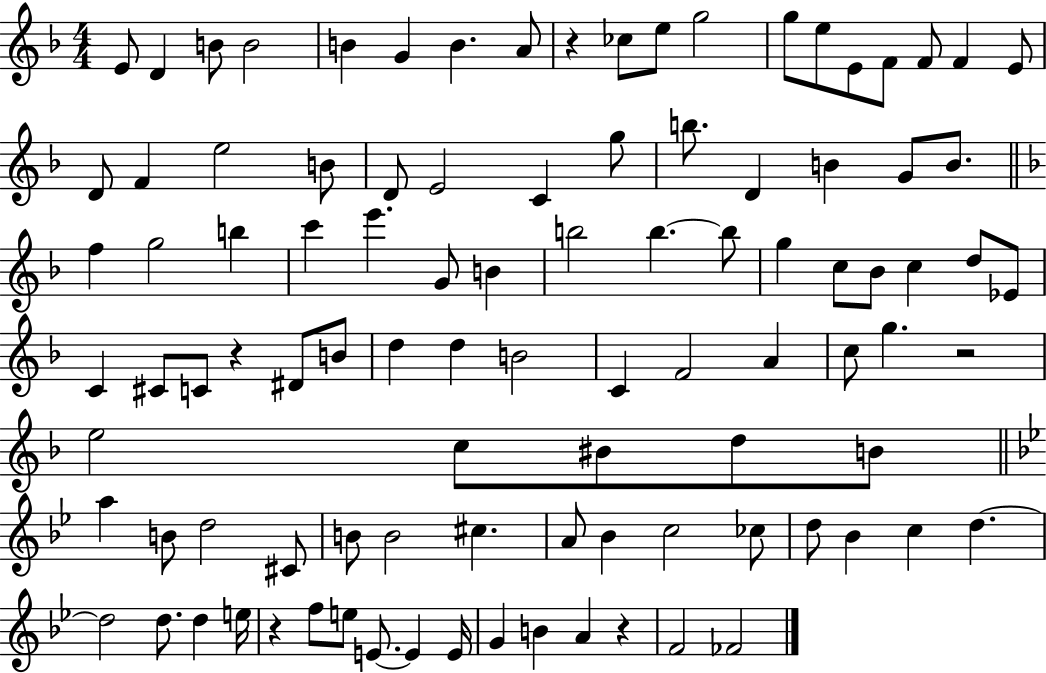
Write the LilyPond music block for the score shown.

{
  \clef treble
  \numericTimeSignature
  \time 4/4
  \key f \major
  e'8 d'4 b'8 b'2 | b'4 g'4 b'4. a'8 | r4 ces''8 e''8 g''2 | g''8 e''8 e'8 f'8 f'8 f'4 e'8 | \break d'8 f'4 e''2 b'8 | d'8 e'2 c'4 g''8 | b''8. d'4 b'4 g'8 b'8. | \bar "||" \break \key f \major f''4 g''2 b''4 | c'''4 e'''4. g'8 b'4 | b''2 b''4.~ b''8 | g''4 c''8 bes'8 c''4 d''8 ees'8 | \break c'4 cis'8 c'8 r4 dis'8 b'8 | d''4 d''4 b'2 | c'4 f'2 a'4 | c''8 g''4. r2 | \break e''2 c''8 bis'8 d''8 b'8 | \bar "||" \break \key bes \major a''4 b'8 d''2 cis'8 | b'8 b'2 cis''4. | a'8 bes'4 c''2 ces''8 | d''8 bes'4 c''4 d''4.~ | \break d''2 d''8. d''4 e''16 | r4 f''8 e''8 e'8.~ e'4 e'16 | g'4 b'4 a'4 r4 | f'2 fes'2 | \break \bar "|."
}